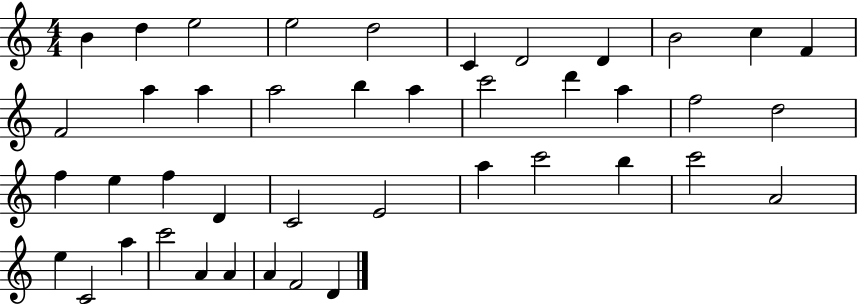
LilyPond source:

{
  \clef treble
  \numericTimeSignature
  \time 4/4
  \key c \major
  b'4 d''4 e''2 | e''2 d''2 | c'4 d'2 d'4 | b'2 c''4 f'4 | \break f'2 a''4 a''4 | a''2 b''4 a''4 | c'''2 d'''4 a''4 | f''2 d''2 | \break f''4 e''4 f''4 d'4 | c'2 e'2 | a''4 c'''2 b''4 | c'''2 a'2 | \break e''4 c'2 a''4 | c'''2 a'4 a'4 | a'4 f'2 d'4 | \bar "|."
}